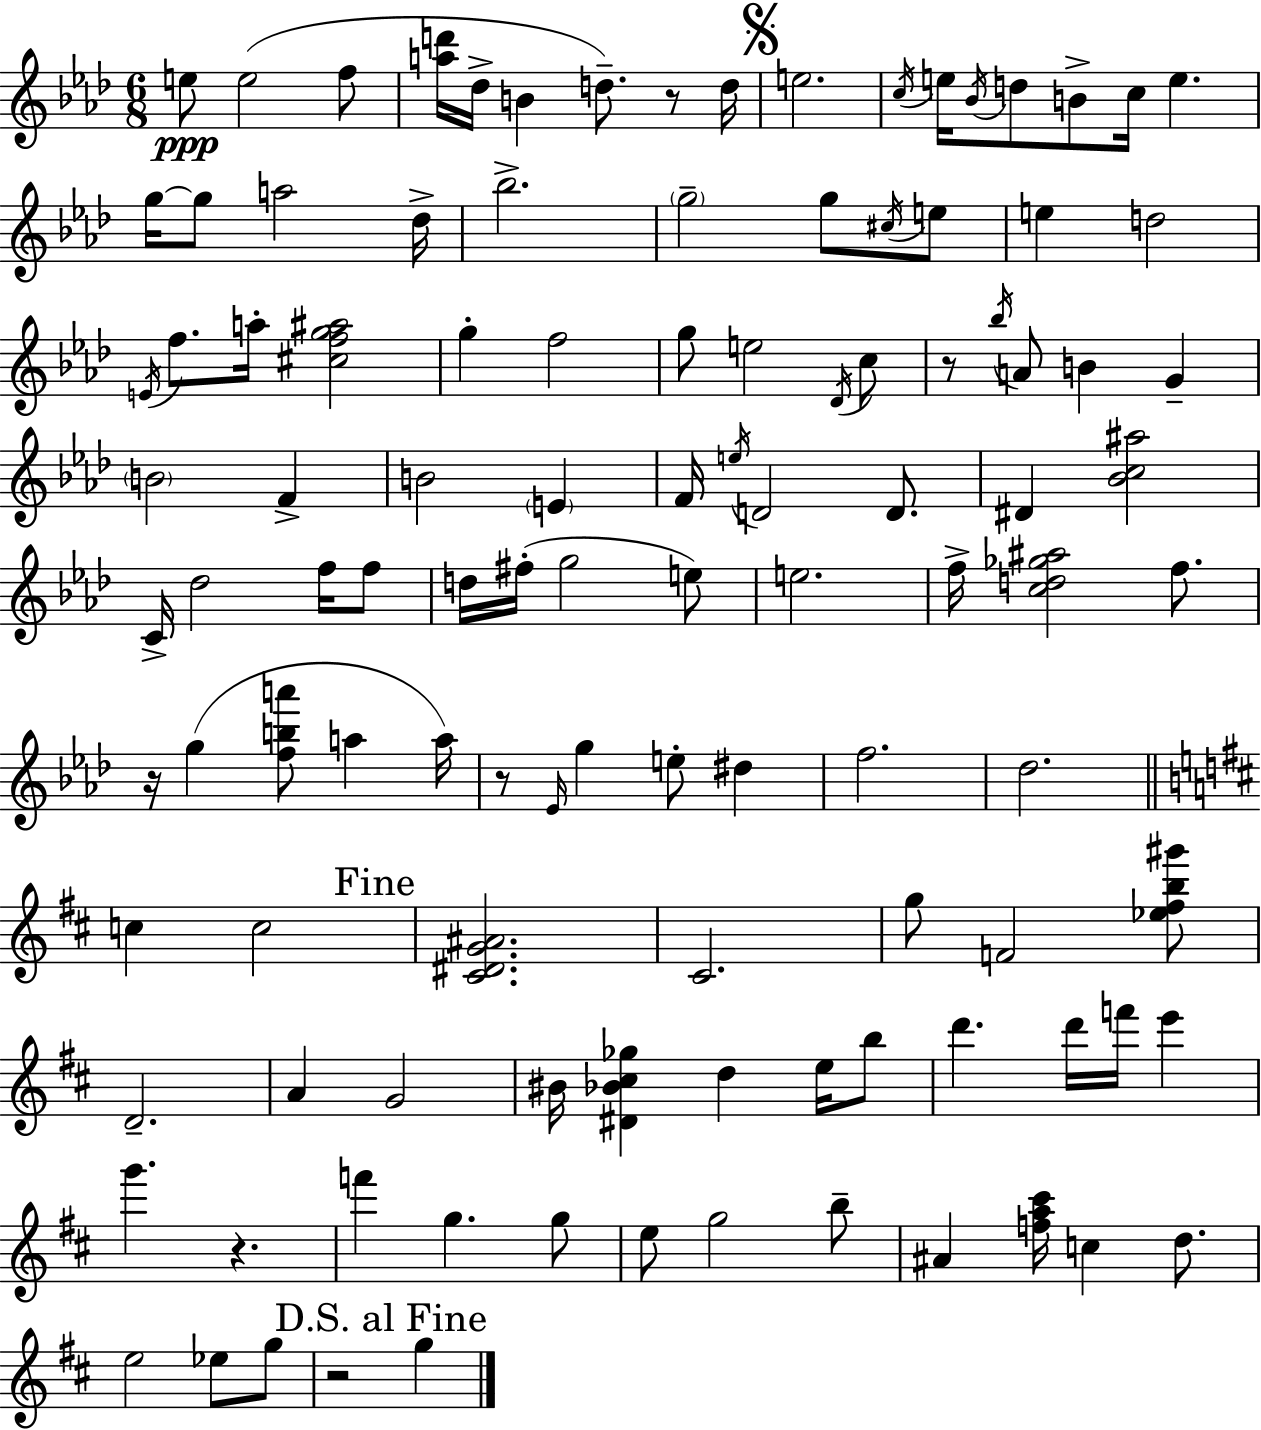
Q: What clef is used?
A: treble